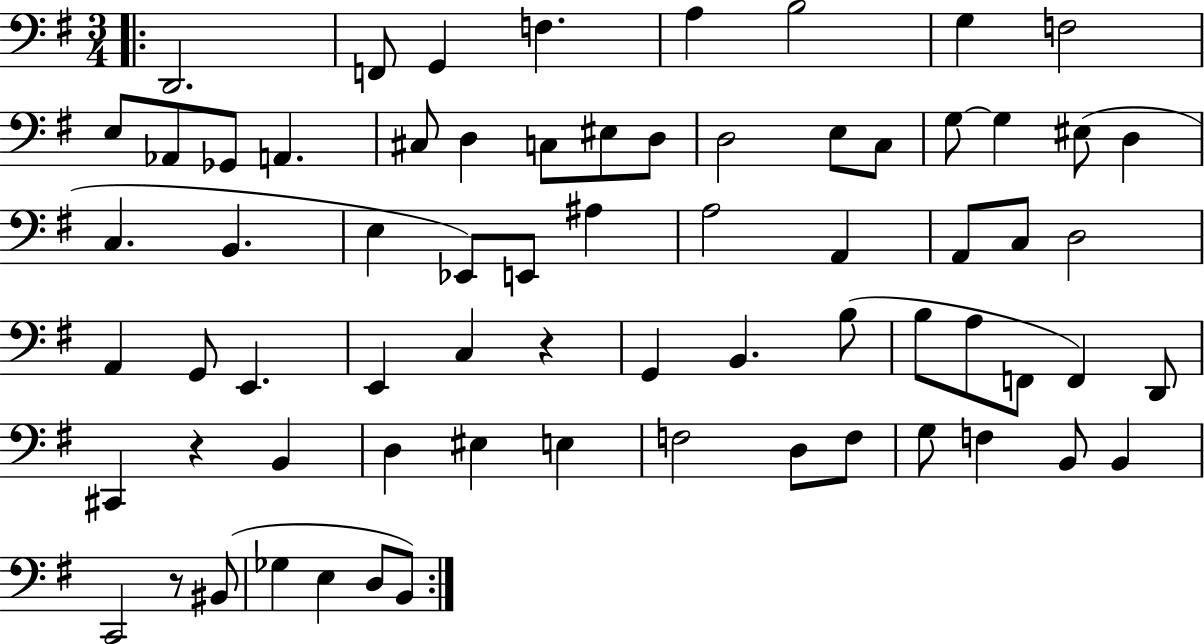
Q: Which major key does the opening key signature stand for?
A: G major